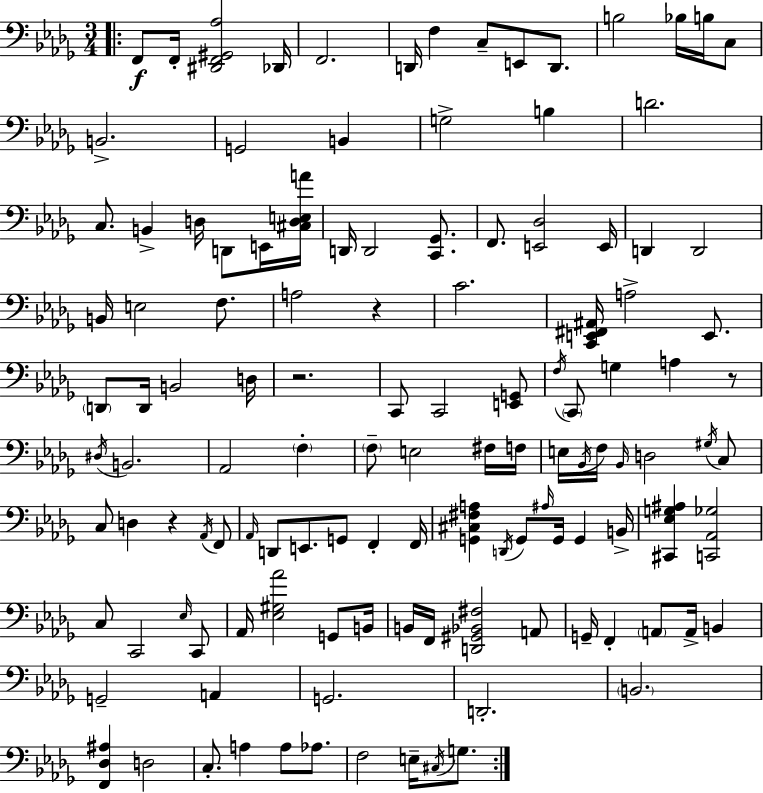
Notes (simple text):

F2/e F2/s [D#2,F2,G#2,Ab3]/h Db2/s F2/h. D2/s F3/q C3/e E2/e D2/e. B3/h Bb3/s B3/s C3/e B2/h. G2/h B2/q G3/h B3/q D4/h. C3/e. B2/q D3/s D2/e E2/s [C#3,D3,E3,A4]/s D2/s D2/h [C2,Gb2]/e. F2/e. [E2,Db3]/h E2/s D2/q D2/h B2/s E3/h F3/e. A3/h R/q C4/h. [C2,E2,F#2,A#2]/s A3/h E2/e. D2/e D2/s B2/h D3/s R/h. C2/e C2/h [E2,G2]/e {F3/s} C2/e G3/q A3/q R/e {D#3/s} B2/h. Ab2/h F3/q F3/e E3/h F#3/s F3/s E3/s {Bb2/s} F3/s {Bb2/s} D3/h {G#3/s} C3/e C3/e D3/q R/q {Ab2/s} F2/e {Ab2/s} D2/e E2/e. G2/e F2/q F2/s [G2,C#3,F#3,A3]/q {D2/s} G2/e {A#3/s} G2/s G2/q B2/s [C#2,Eb3,G3,A#3]/q [C2,Ab2,Gb3]/h C3/e C2/h {Eb3/s} C2/e Ab2/s [Eb3,G#3,Ab4]/h G2/e B2/s B2/s F2/s [D2,G#2,Bb2,F#3]/h A2/e G2/s F2/q A2/e A2/s B2/q G2/h A2/q G2/h. D2/h. B2/h. [F2,Db3,A#3]/q D3/h C3/e. A3/q A3/e Ab3/e. F3/h E3/s {C#3/s} G3/e.